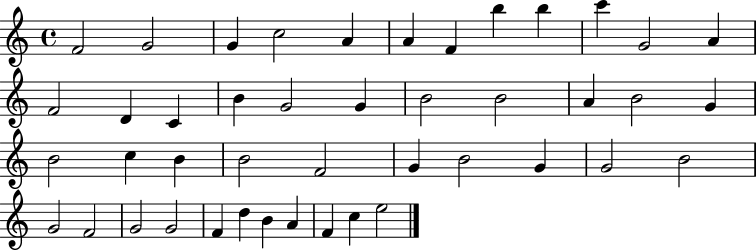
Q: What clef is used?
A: treble